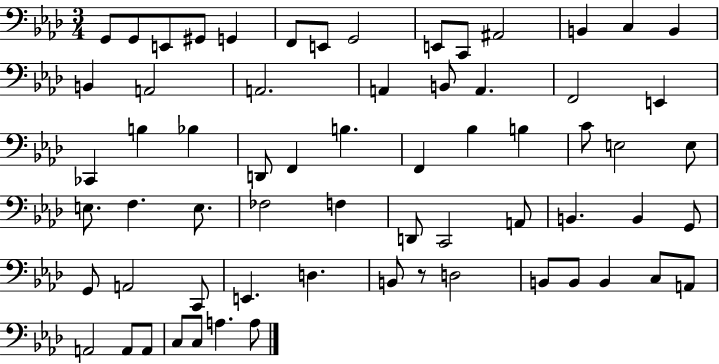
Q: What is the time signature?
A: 3/4